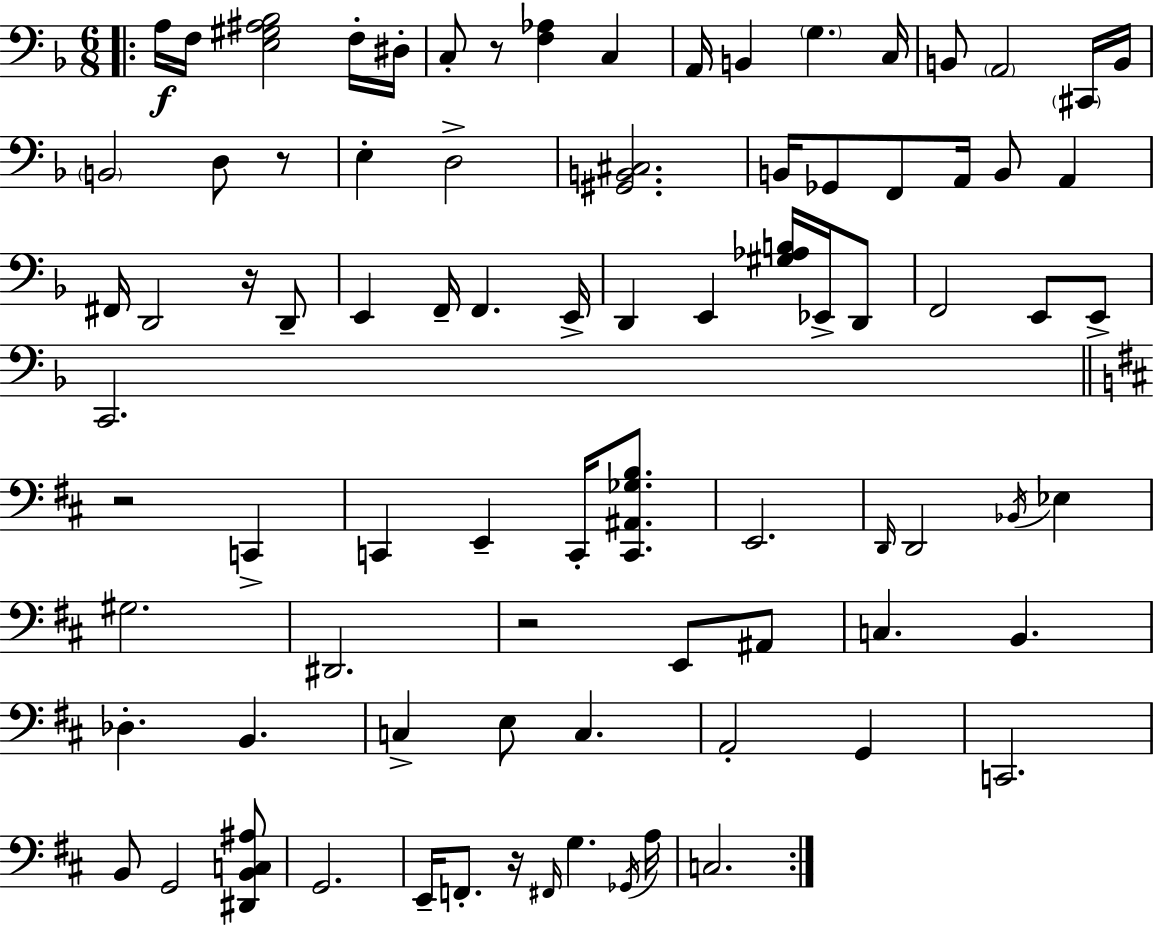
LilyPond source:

{
  \clef bass
  \numericTimeSignature
  \time 6/8
  \key f \major
  \repeat volta 2 { \bar ".|:" a16\f f16 <e gis ais bes>2 f16-. dis16-. | c8-. r8 <f aes>4 c4 | a,16 b,4 \parenthesize g4. c16 | b,8 \parenthesize a,2 \parenthesize cis,16 b,16 | \break \parenthesize b,2 d8 r8 | e4-. d2-> | <gis, b, cis>2. | b,16 ges,8 f,8 a,16 b,8 a,4 | \break fis,16 d,2 r16 d,8-- | e,4 f,16-- f,4. e,16-> | d,4 e,4 <gis aes b>16 ees,16-> d,8 | f,2 e,8 e,8-> | \break c,2. | \bar "||" \break \key b \minor r2 c,4-> | c,4 e,4-- c,16-. <c, ais, ges b>8. | e,2. | \grace { d,16 } d,2 \acciaccatura { bes,16 } ees4 | \break gis2. | dis,2. | r2 e,8 ais,8 | c4. b,4. | \break des4.-. b,4. | c4-> e8 c4. | a,2-. g,4 | c,2. | \break b,8 g,2 <dis, b, c ais>8 | g,2. | e,16-- f,8.-. r16 \grace { fis,16 } g4. \acciaccatura { ges,16 } a16 | c2. | \break }
}